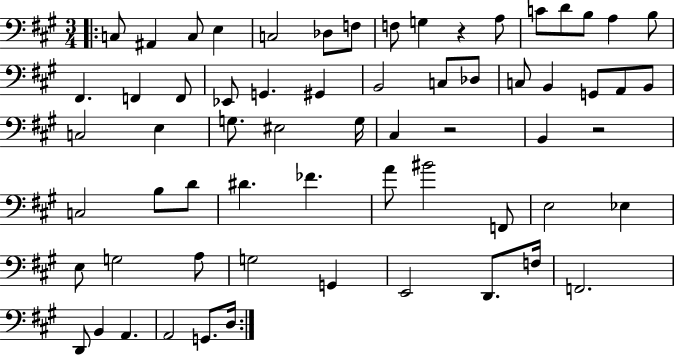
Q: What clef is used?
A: bass